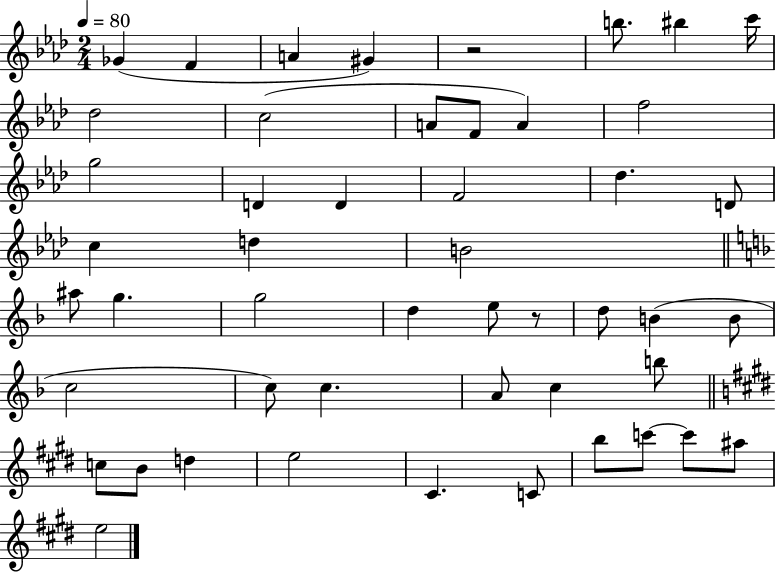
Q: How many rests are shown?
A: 2